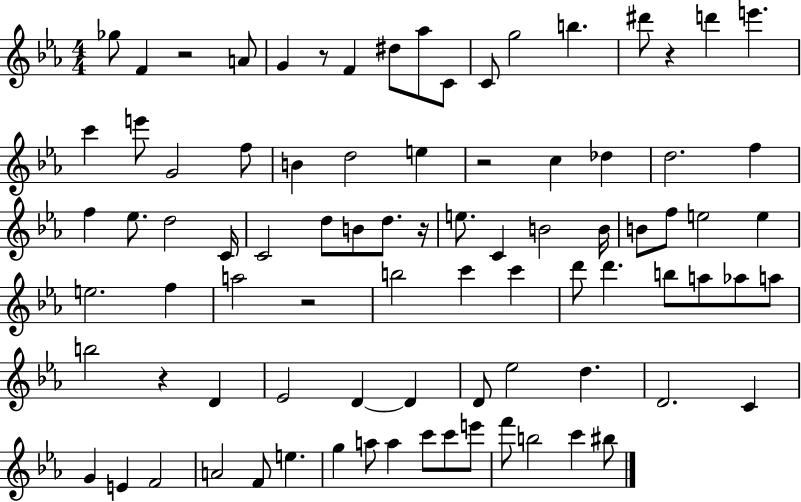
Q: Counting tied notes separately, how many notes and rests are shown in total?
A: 86